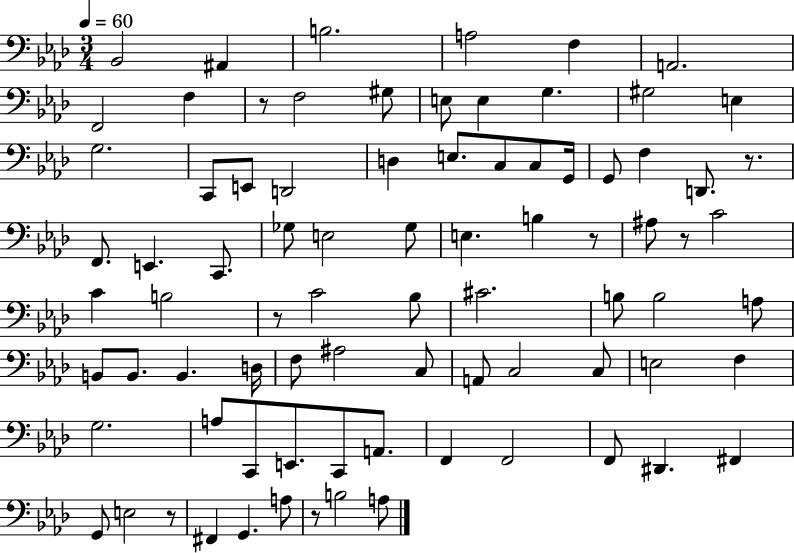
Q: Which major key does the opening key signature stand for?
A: Ab major